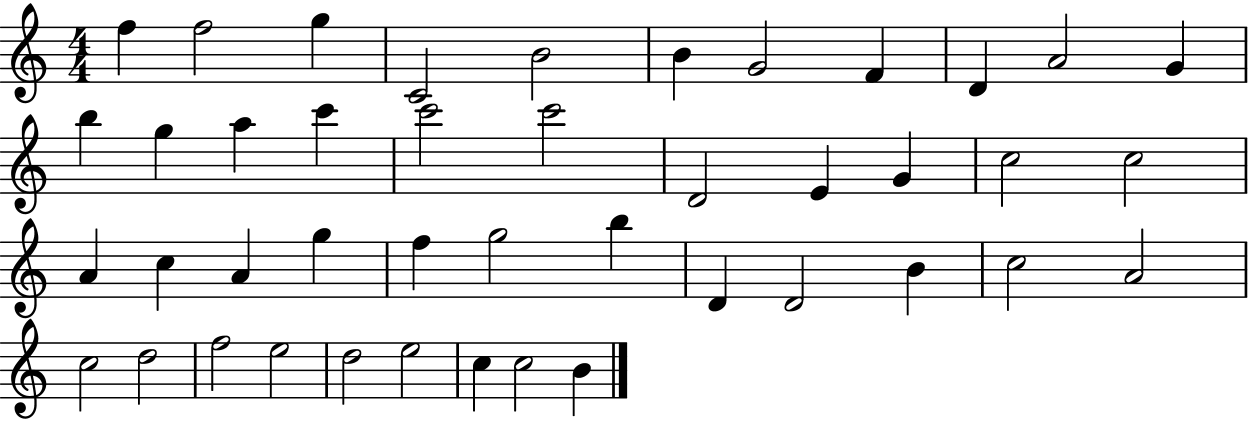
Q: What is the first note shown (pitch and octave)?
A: F5